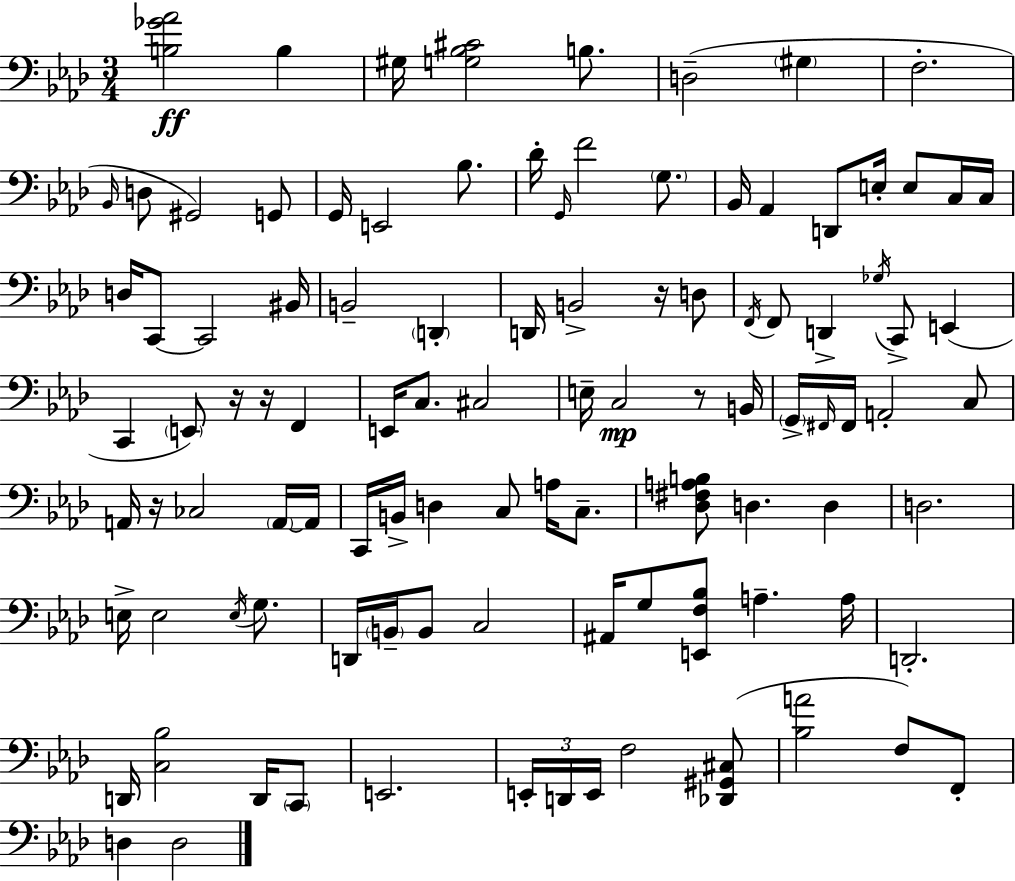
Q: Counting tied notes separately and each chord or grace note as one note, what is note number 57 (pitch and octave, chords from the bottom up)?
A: Cb3